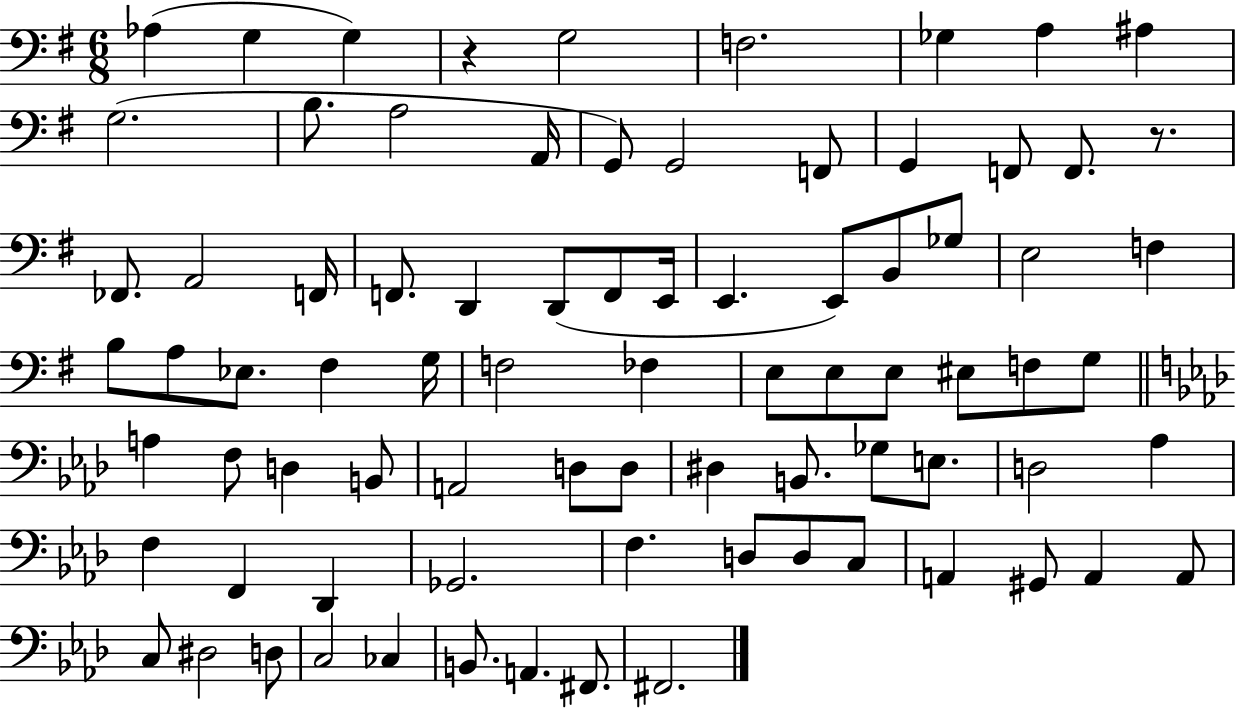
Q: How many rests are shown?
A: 2